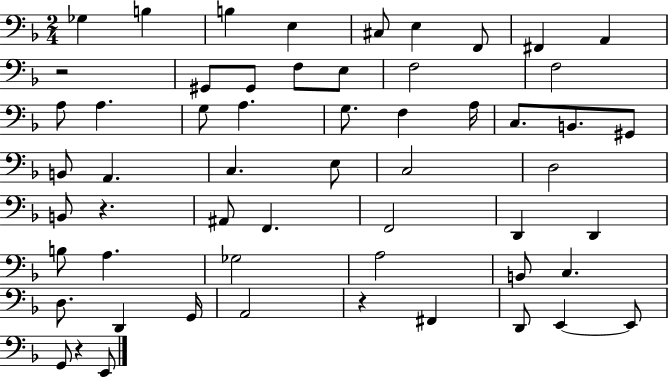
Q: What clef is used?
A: bass